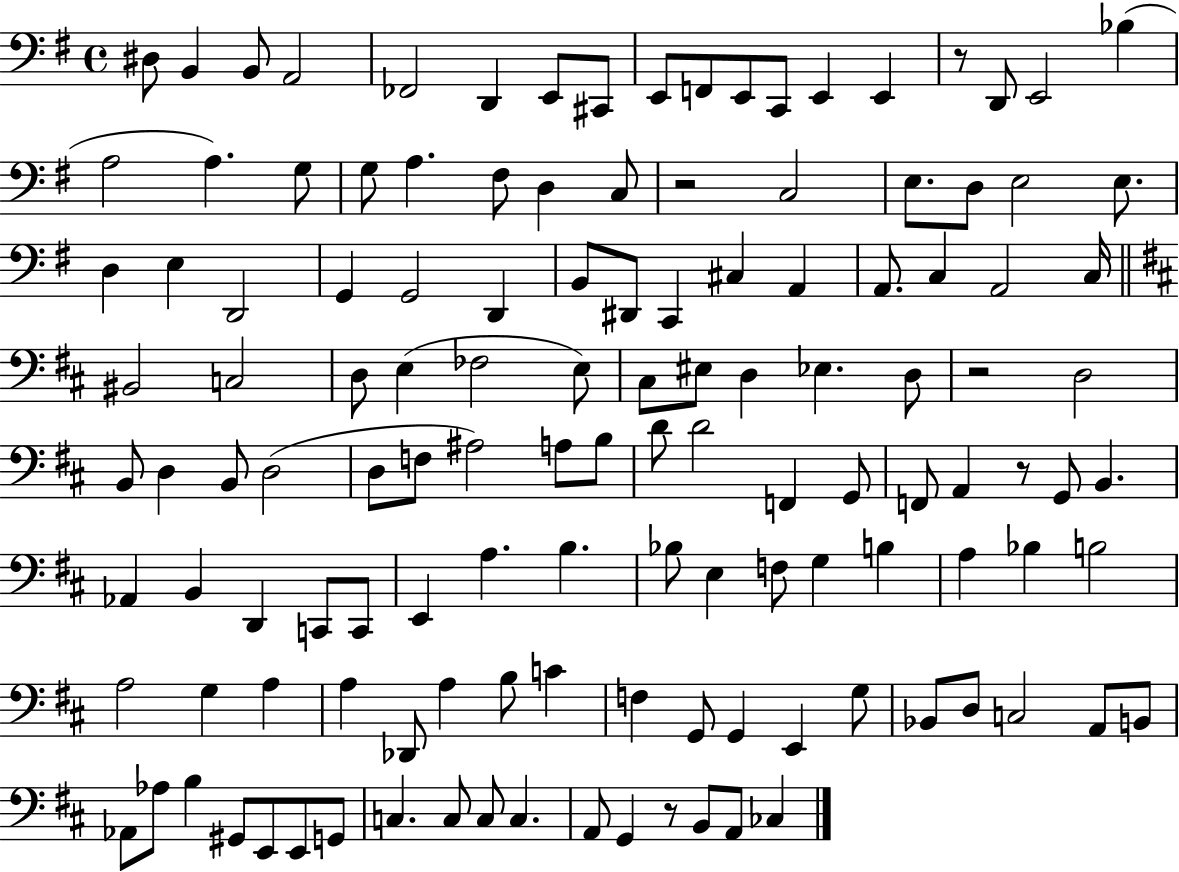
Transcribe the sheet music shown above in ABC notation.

X:1
T:
M:C
L:1/8
K:G clef=bass
^D, B,,2 B,, A,,4 | _F,,4 D,,2 E,, ^C,, | E,, =F,, E,, C,, E,,2 E,,2 | z D,, E,,4 (_B,2 |
A,4 A,3) G, | G, A,3 F, D,2 C, | z4 C,4 | E,3/2 D, E,4 E,3/2 |
D,2 E,2 D,,4 | G,,2 G,,4 D,,2 | B,, ^D,, C,,2 ^C,2 A,,2 | A,,3/2 C,2 A,,4 C,/2 ||
K:D clef=bass
^B,,4 =C,4 | D, (E,2 _F,4 E,) | C, ^E, D,2 _E,3 D, | z4 D,4 |
B,, D,2 B,, (D,4 | D, =F, ^A,4) =A, B, | D D4 =F,,2 G,, | =F,, A,,2 z G,, B,,3 |
_A,,2 B,,2 D,,2 =C,, =C,, | E,,2 A,3 B,3 | _B, E,2 =F, G,2 =B,2 | A,2 _B,2 =B,4 |
A,4 G,2 A,2 | A,2 _D,, A,2 B, =C2 | =F,2 G,, G,,2 E,,2 G, | _B,, D, =C,4 A,, =B,, |
_A,, _A, B,2 ^G,, E,, E,, =G,, | =C,3 =C, =C, =C,3 | A,, G,,2 z B,, A,, _C,2 |]